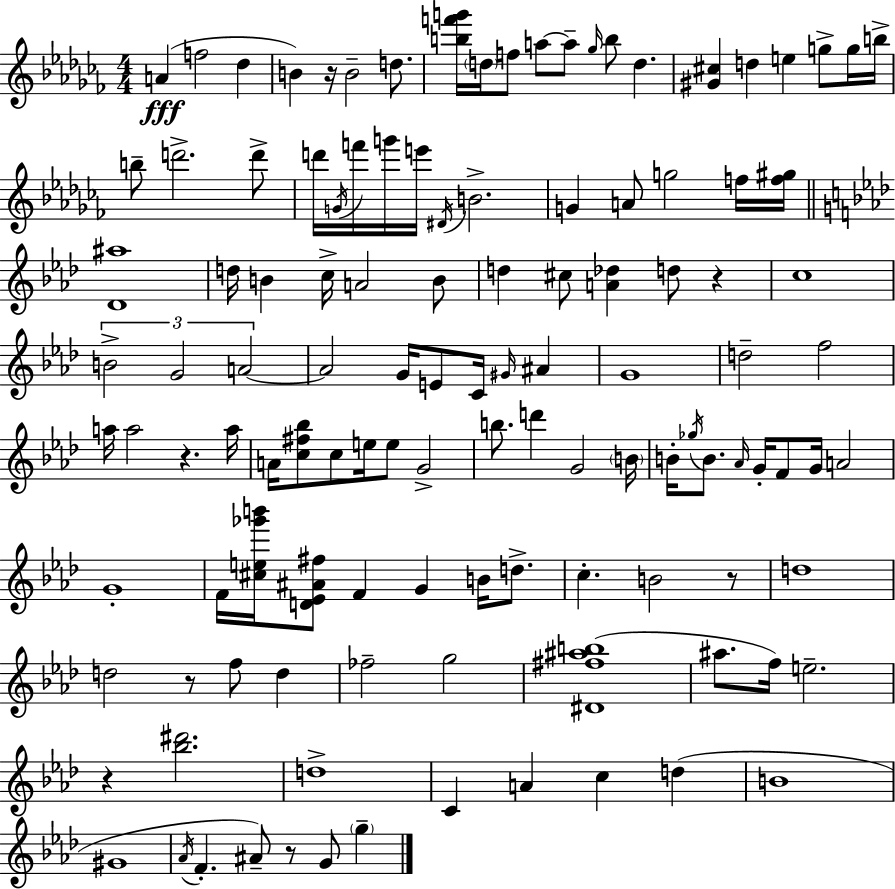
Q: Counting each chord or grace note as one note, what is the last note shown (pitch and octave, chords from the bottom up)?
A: G5